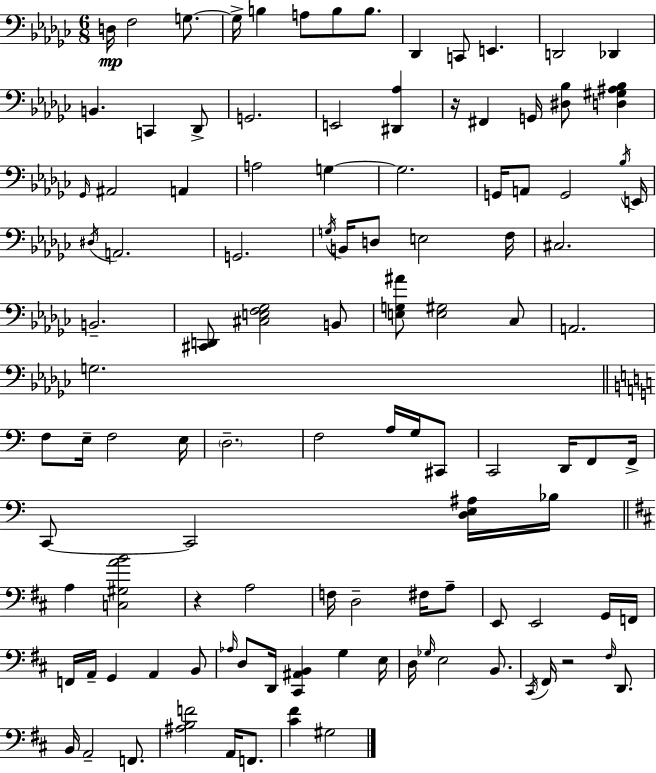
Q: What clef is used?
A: bass